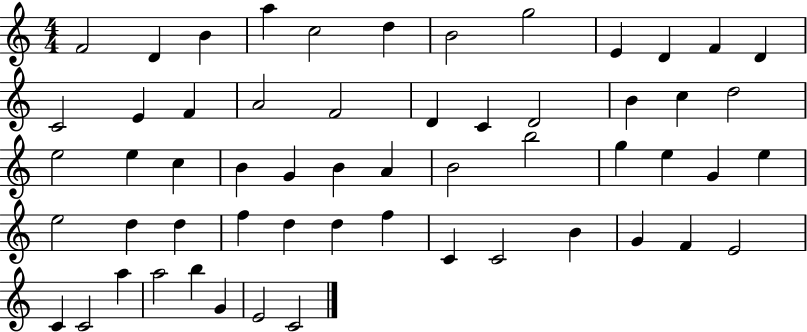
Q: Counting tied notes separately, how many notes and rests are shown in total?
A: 57